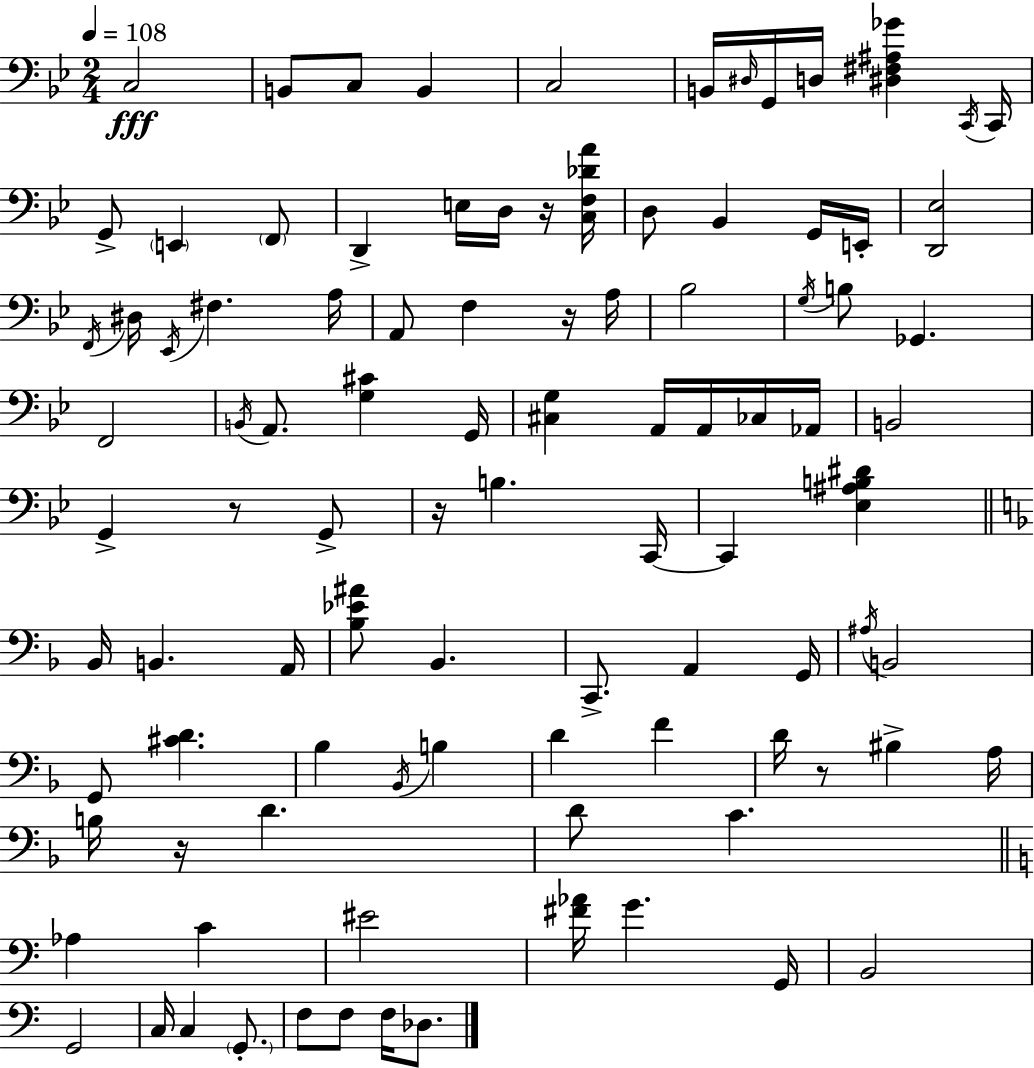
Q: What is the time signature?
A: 2/4